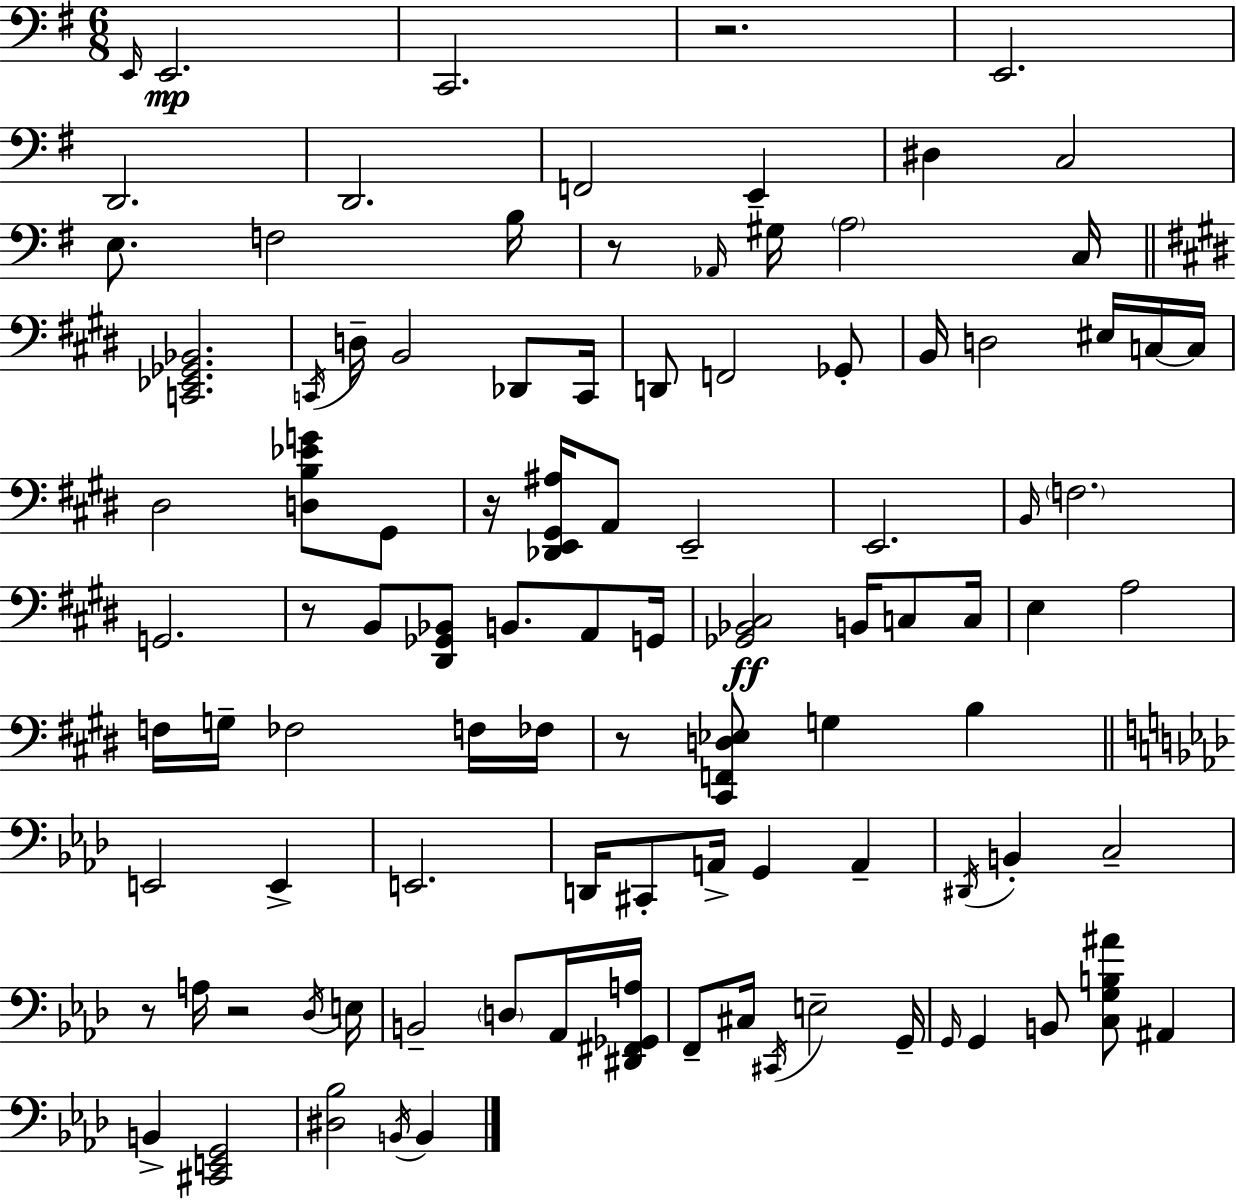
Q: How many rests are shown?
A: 7